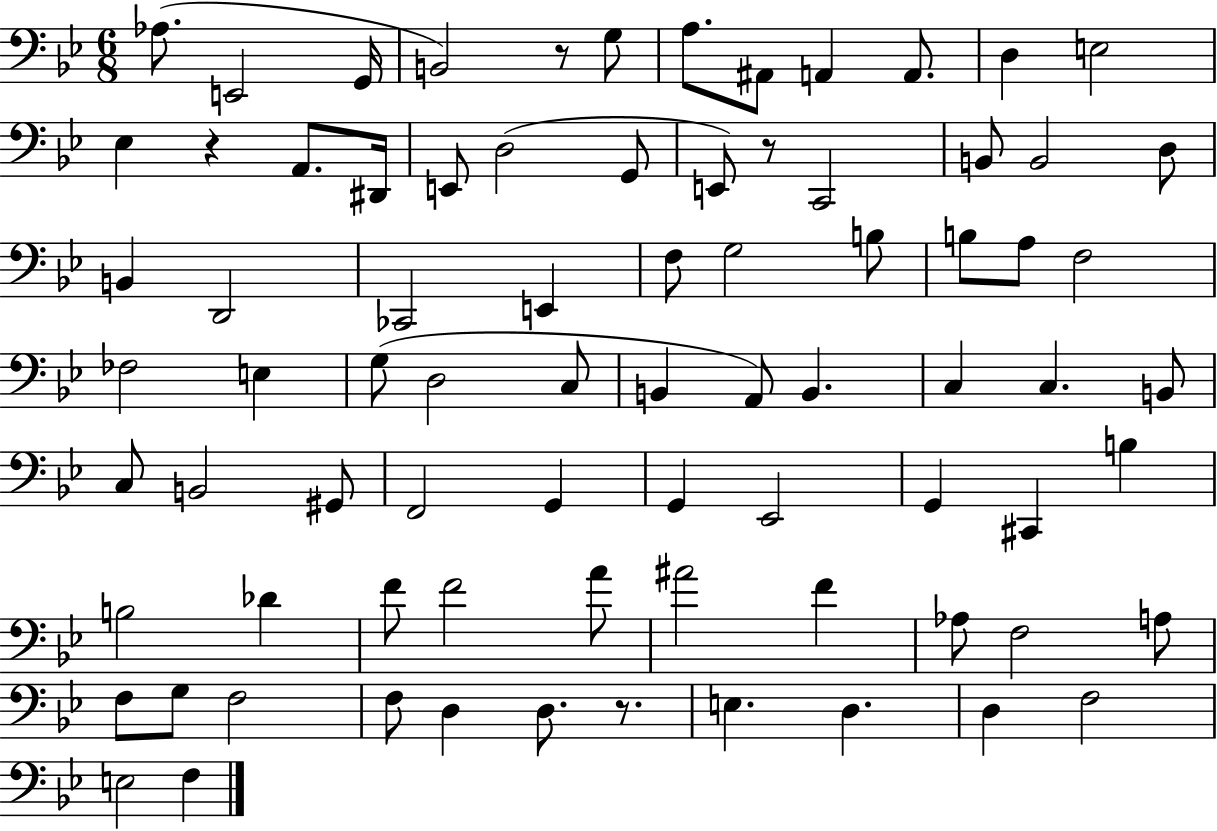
{
  \clef bass
  \numericTimeSignature
  \time 6/8
  \key bes \major
  aes8.( e,2 g,16 | b,2) r8 g8 | a8. ais,8 a,4 a,8. | d4 e2 | \break ees4 r4 a,8. dis,16 | e,8 d2( g,8 | e,8) r8 c,2 | b,8 b,2 d8 | \break b,4 d,2 | ces,2 e,4 | f8 g2 b8 | b8 a8 f2 | \break fes2 e4 | g8( d2 c8 | b,4 a,8) b,4. | c4 c4. b,8 | \break c8 b,2 gis,8 | f,2 g,4 | g,4 ees,2 | g,4 cis,4 b4 | \break b2 des'4 | f'8 f'2 a'8 | ais'2 f'4 | aes8 f2 a8 | \break f8 g8 f2 | f8 d4 d8. r8. | e4. d4. | d4 f2 | \break e2 f4 | \bar "|."
}